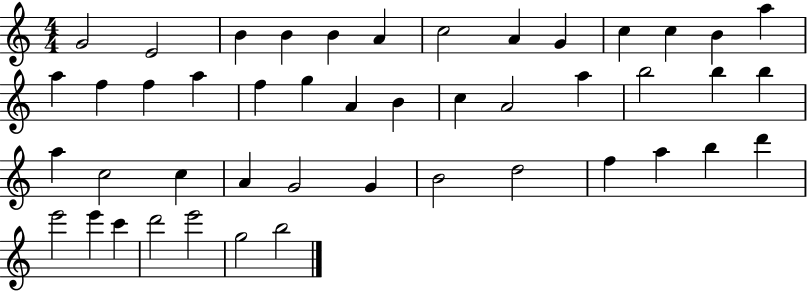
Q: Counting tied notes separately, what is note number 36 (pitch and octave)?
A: F5